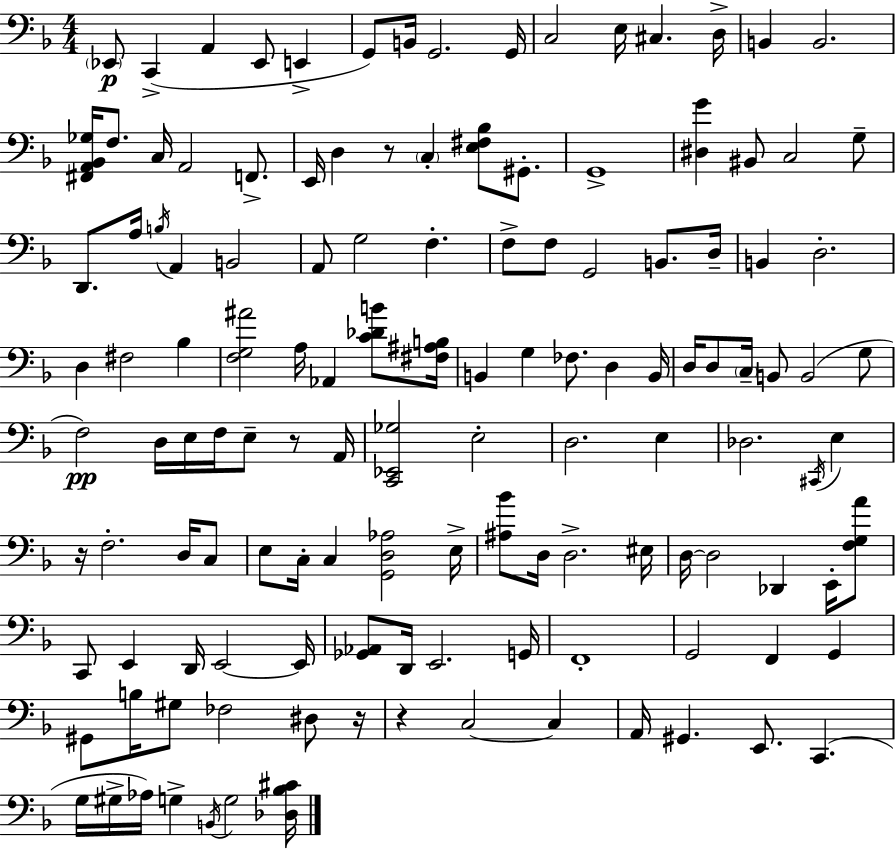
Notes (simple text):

Eb2/e C2/q A2/q Eb2/e E2/q G2/e B2/s G2/h. G2/s C3/h E3/s C#3/q. D3/s B2/q B2/h. [F#2,A2,Bb2,Gb3]/s F3/e. C3/s A2/h F2/e. E2/s D3/q R/e C3/q [E3,F#3,Bb3]/e G#2/e. G2/w [D#3,G4]/q B#2/e C3/h G3/e D2/e. A3/s {B3/s} A2/q B2/h A2/e G3/h F3/q. F3/e F3/e G2/h B2/e. D3/s B2/q D3/h. D3/q F#3/h Bb3/q [F3,G3,A#4]/h A3/s Ab2/q [C4,Db4,B4]/e [F#3,A#3,B3]/s B2/q G3/q Fb3/e. D3/q B2/s D3/s D3/e C3/s B2/e B2/h G3/e F3/h D3/s E3/s F3/s E3/e R/e A2/s [C2,Eb2,Gb3]/h E3/h D3/h. E3/q Db3/h. {C#2/s} E3/q R/s F3/h. D3/s C3/e E3/e C3/s C3/q [G2,D3,Ab3]/h E3/s [A#3,Bb4]/e D3/s D3/h. E#3/s D3/s D3/h Db2/q E2/s [F3,G3,A4]/e C2/e E2/q D2/s E2/h E2/s [Gb2,Ab2]/e D2/s E2/h. G2/s F2/w G2/h F2/q G2/q G#2/e B3/s G#3/e Fb3/h D#3/e R/s R/q C3/h C3/q A2/s G#2/q. E2/e. C2/q. G3/s G#3/s Ab3/s G3/q {B2/s} G3/h [Db3,Bb3,C#4]/s